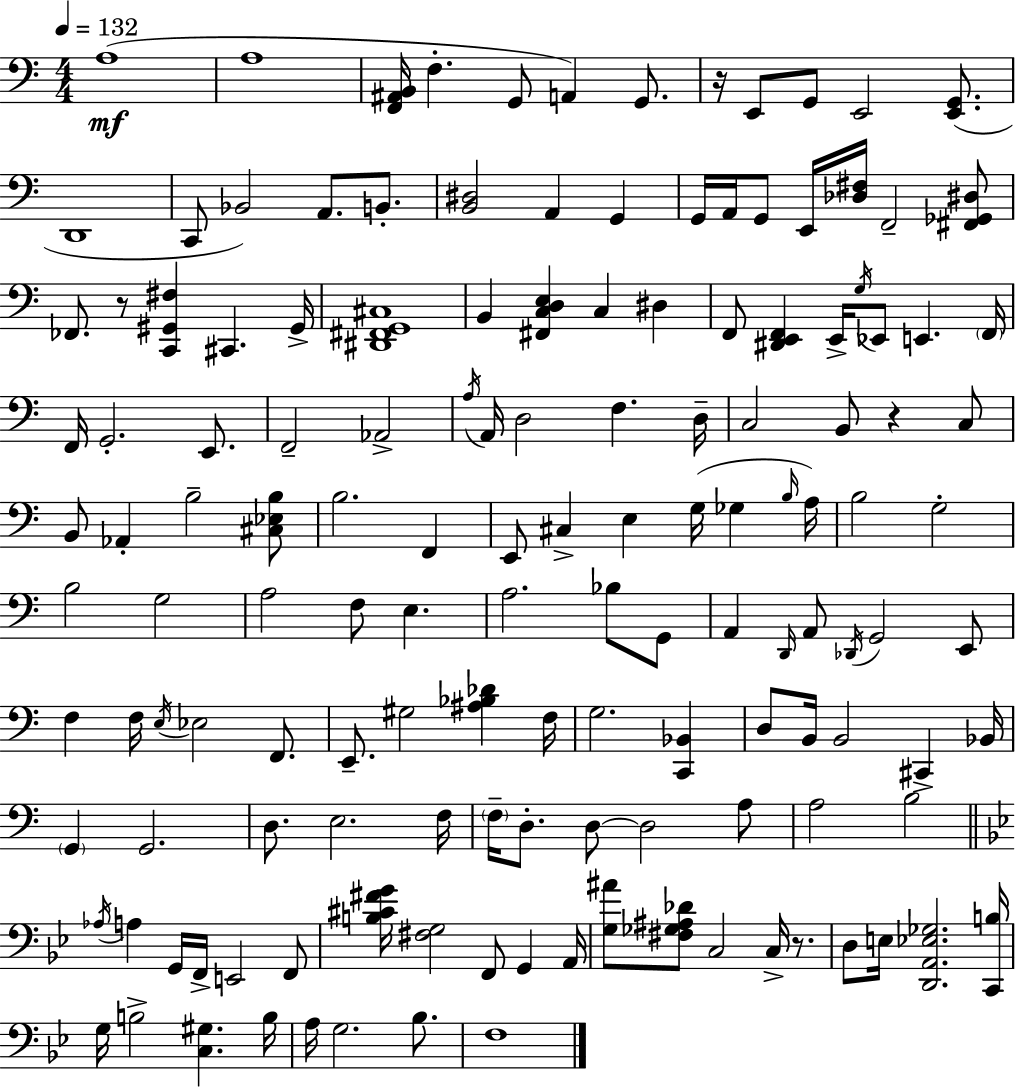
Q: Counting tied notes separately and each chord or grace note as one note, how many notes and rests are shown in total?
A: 143